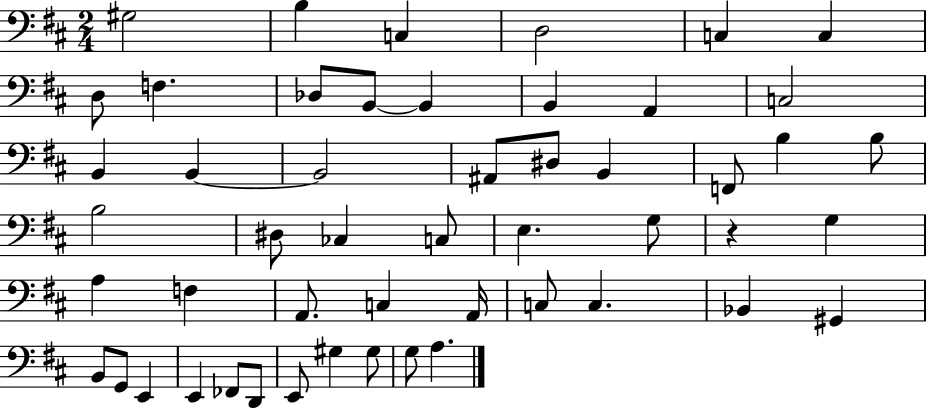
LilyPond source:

{
  \clef bass
  \numericTimeSignature
  \time 2/4
  \key d \major
  gis2 | b4 c4 | d2 | c4 c4 | \break d8 f4. | des8 b,8~ b,4 | b,4 a,4 | c2 | \break b,4 b,4~ | b,2 | ais,8 dis8 b,4 | f,8 b4 b8 | \break b2 | dis8 ces4 c8 | e4. g8 | r4 g4 | \break a4 f4 | a,8. c4 a,16 | c8 c4. | bes,4 gis,4 | \break b,8 g,8 e,4 | e,4 fes,8 d,8 | e,8 gis4 gis8 | g8 a4. | \break \bar "|."
}